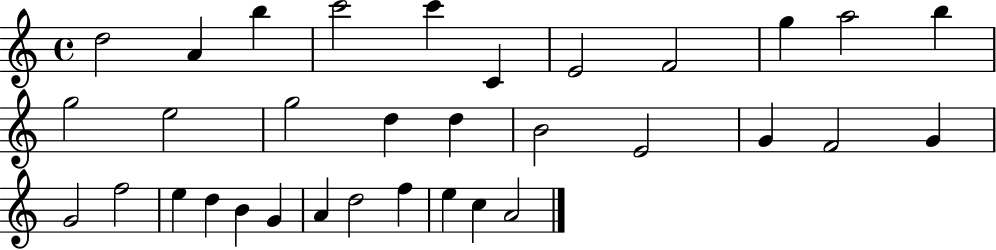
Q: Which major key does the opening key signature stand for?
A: C major